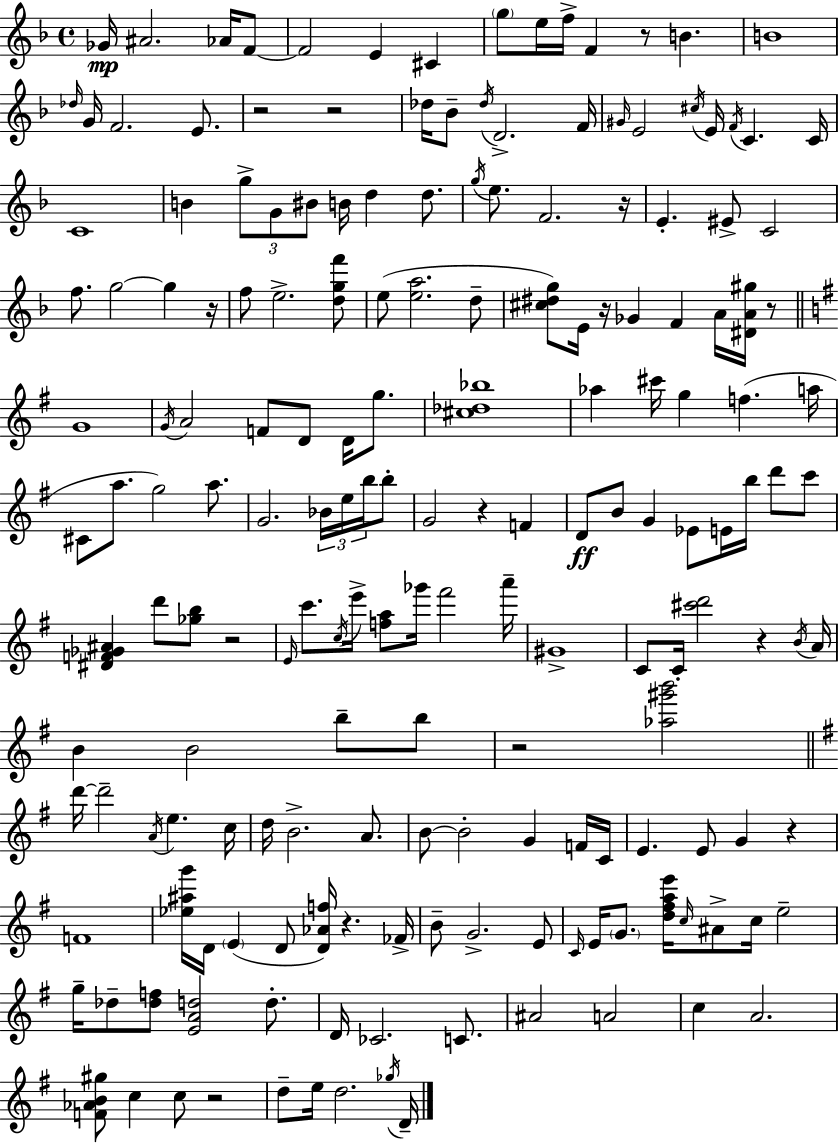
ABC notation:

X:1
T:
M:C
L:1/8
K:F
!mp!_G/2 ^A6 _A/2 F- | F4 E2 ^C2 | g e/2 !accent!f/2 F2 z =B3 | =B8 |
{_d/2} G/2 F6 E3/2 | z4 z4 | _d/2 !tenuto!B {/_d/2} !accent!=D6 F/2 | {^G/2} E4 {/^c/2} E/2 {/F/2} =C3 =C/2 |
C8 | =B2 (3!accent!g G ^B =B/2 d2 d3/2 | {/g/2} e3/2 F6 z/2 | .E3 !accent!^E C4 |
f3/2 g4- g2 z/2 | f !accent!e6 [dgf'] | (e [ea]6 !tenuto!d | [^c^dg]) E/2 z/2 _G2 F2 A/2 [^DA^g]/2 z ||
K:G
G8 | {/G/2} A4 =F D D/2 g3/2 | [^c_d_b]8 | _a2 ^c'/2 g2 (=f3 =a/2 |
^C a3/2 g4) a3/2 | G6 (3_B/2 e/2 =b/2 .=b | G4 z2 =F2 | !ff!D B G2 _E =E/2 b/2 d' c' |
[^D=F_G^A]2 =d' [_gb] z4 | {E/2} c'3/2 {/c/2} !accent!e'/2 [=fa] _g'/2 ^f'4 !tenuto!a'/2 | !accent!^G8 | C .C/2 [^c'd']4 z2 {/B/2} A/2 |
B2 B4 !tenuto!b b | z4 [_a^g'b']4 ||
K:Em
d'/2- !tenuto!d'4 {/A/2} e3 c/2 | d/2 !accent!B6 A3/2 | B- .B4 G2 =F/2 C/2 | E3 E G2 z2 |
=F8 | [_e^ag']/2 D/2 (=E2 D [D_A=f]/2) z3 !accent!_F/2 | !tenuto!B !accent!G6 E | {C/2} E/2 G3/2 [dfae']/2 {c/2} !accent!^A c/2 !tenuto!e4 |
!tenuto!g/2 !tenuto!_d [_d=f] [EA=d]4 .=d3/2 | D/2 _C6 =C3/2 | ^A4 =A4 | c2 A6 |
[=F_AB^g] c2 c z4 | !tenuto!d e/2 d6 {/_g/2} !tenuto!D/2 |]